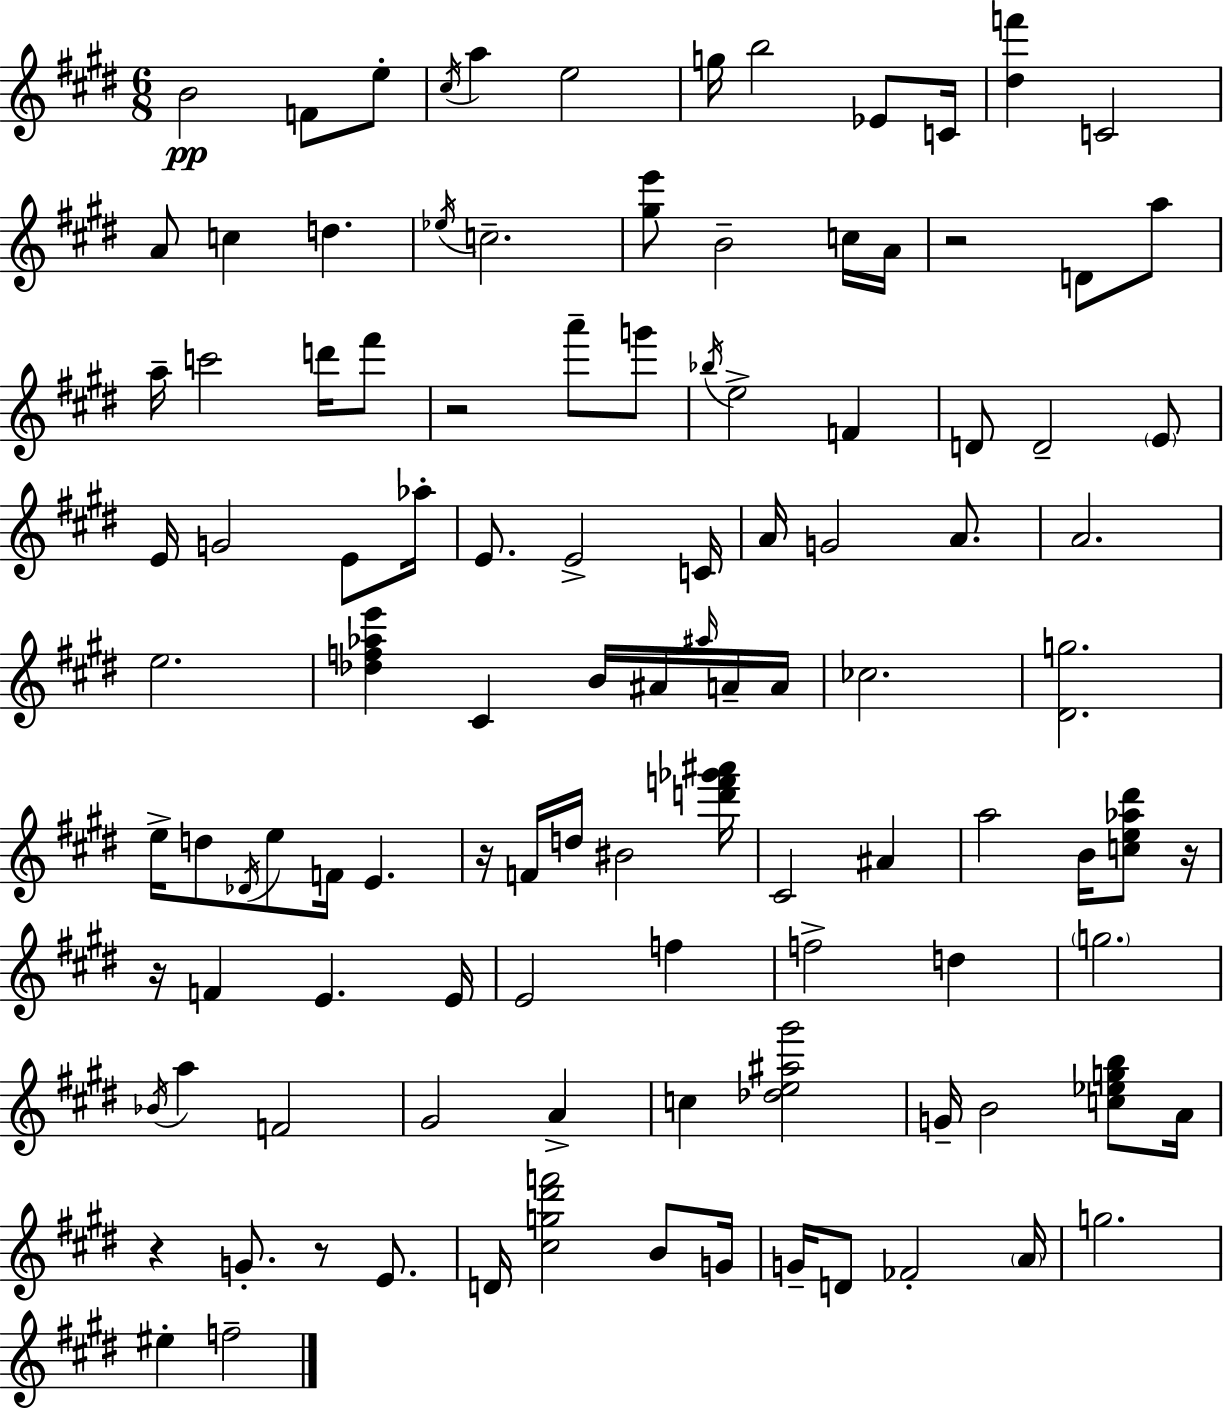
X:1
T:
M:6/8
L:1/8
K:E
!pp!B4 =F .e | {/c/2} a2 e4 | =g/2 b4 _E =C/2 | [d=f']2 =C4 |
A =c2 =d3 | {/_e/2} !tenuto!=c6 | [ge'] !tenuto!B4 =c/2 A/2 | z4 =D a |
!tenuto!a/2 =c'4 =d'/2 f' | z4 !tenuto!a' =g' | {/_b/2} !accent!e4 =F2 | =D !tenuto!=D4 E |
E/2 =G4 E ._a/2 | E3/2 !accent!E4 =C/2 | A/2 =G4 A3/2 | A6 |
e6 | [_d=f_ae']2 C2 B/2 ^A/2 {^a/2} !tenuto!=A/2 =A/2 | _c6 | [D=g]6 |
!accent!e/2 =d {/_D/2} e =F/2 E3 | z/2 =F/2 =d/2 ^B4 [=d'=f'_g'^a']/2 | C4 ^A2 | a4 B/2 [=ce_ad'] z/2 |
z/2 =F2 E3 E/2 | E4 =f2 | !accent!=f4 =d2 | =g6 |
{/_B/2} a2 =F4 | G4 !accent!A2 | =c2 [_de^ag']4 | !tenuto!=G/2 B4 [=c_e=gb] A/2 |
z2 .=G3/2 z E3/2 | =D/2 [c=g^d'=f']4 B =G/2 | !tenuto!=G/2 =D ._F4 A/2 | =g6 |
.^e2 !tenuto!=f4 |]